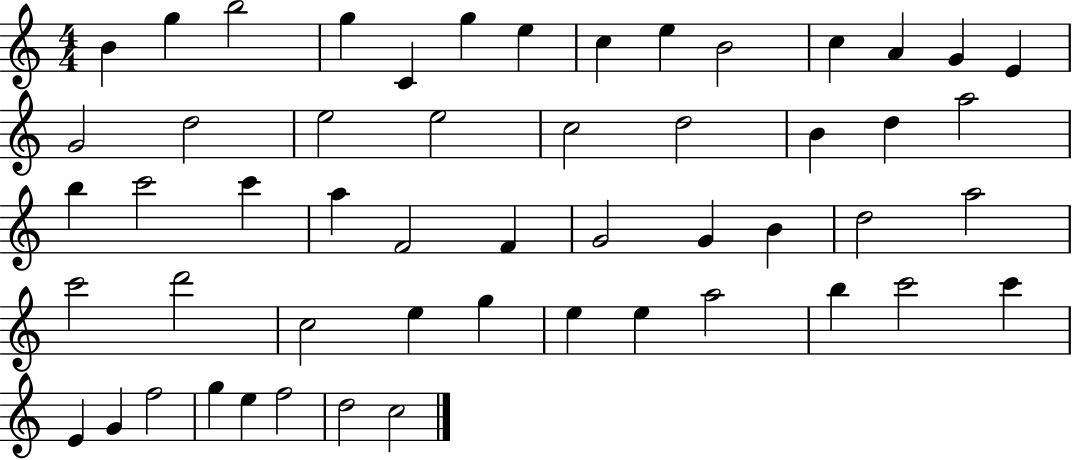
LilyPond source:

{
  \clef treble
  \numericTimeSignature
  \time 4/4
  \key c \major
  b'4 g''4 b''2 | g''4 c'4 g''4 e''4 | c''4 e''4 b'2 | c''4 a'4 g'4 e'4 | \break g'2 d''2 | e''2 e''2 | c''2 d''2 | b'4 d''4 a''2 | \break b''4 c'''2 c'''4 | a''4 f'2 f'4 | g'2 g'4 b'4 | d''2 a''2 | \break c'''2 d'''2 | c''2 e''4 g''4 | e''4 e''4 a''2 | b''4 c'''2 c'''4 | \break e'4 g'4 f''2 | g''4 e''4 f''2 | d''2 c''2 | \bar "|."
}